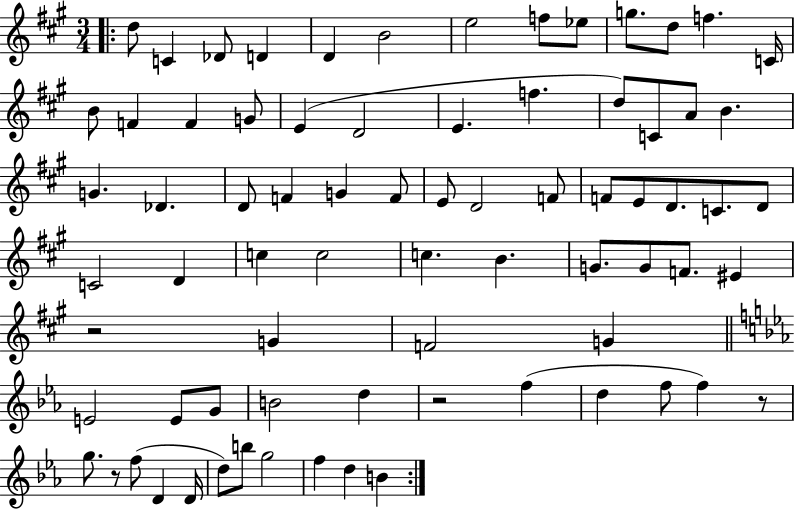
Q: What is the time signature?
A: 3/4